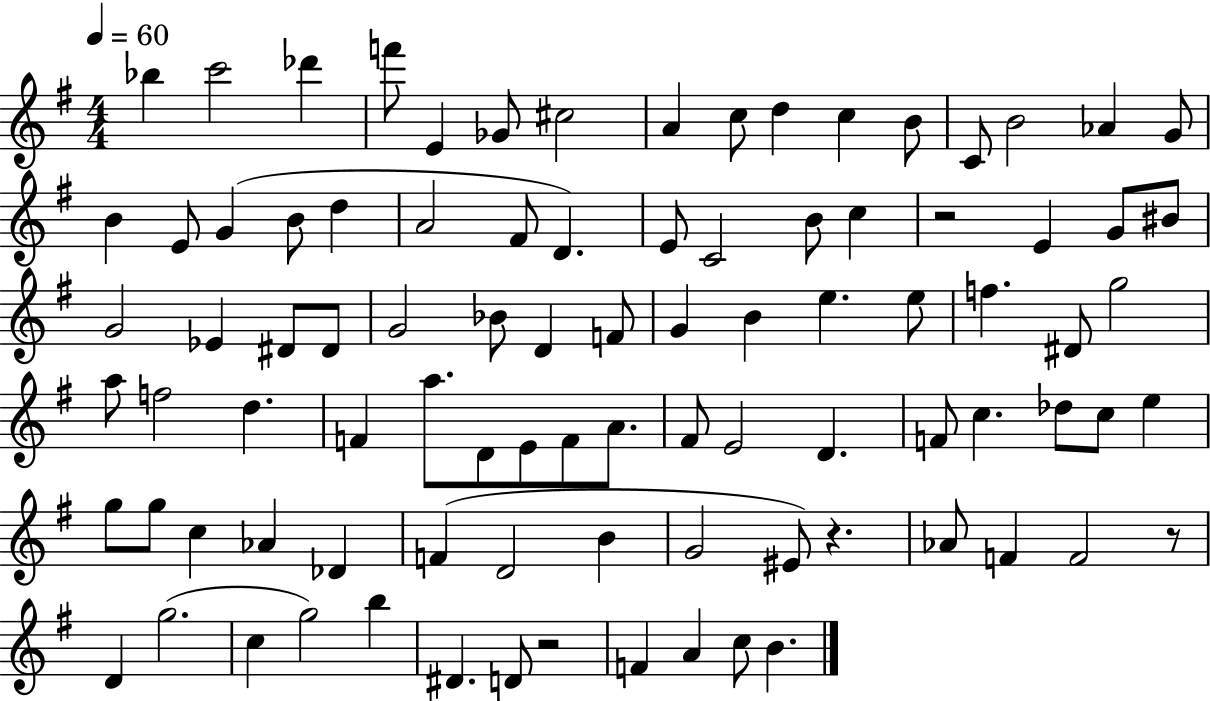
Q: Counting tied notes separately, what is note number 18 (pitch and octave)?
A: E4